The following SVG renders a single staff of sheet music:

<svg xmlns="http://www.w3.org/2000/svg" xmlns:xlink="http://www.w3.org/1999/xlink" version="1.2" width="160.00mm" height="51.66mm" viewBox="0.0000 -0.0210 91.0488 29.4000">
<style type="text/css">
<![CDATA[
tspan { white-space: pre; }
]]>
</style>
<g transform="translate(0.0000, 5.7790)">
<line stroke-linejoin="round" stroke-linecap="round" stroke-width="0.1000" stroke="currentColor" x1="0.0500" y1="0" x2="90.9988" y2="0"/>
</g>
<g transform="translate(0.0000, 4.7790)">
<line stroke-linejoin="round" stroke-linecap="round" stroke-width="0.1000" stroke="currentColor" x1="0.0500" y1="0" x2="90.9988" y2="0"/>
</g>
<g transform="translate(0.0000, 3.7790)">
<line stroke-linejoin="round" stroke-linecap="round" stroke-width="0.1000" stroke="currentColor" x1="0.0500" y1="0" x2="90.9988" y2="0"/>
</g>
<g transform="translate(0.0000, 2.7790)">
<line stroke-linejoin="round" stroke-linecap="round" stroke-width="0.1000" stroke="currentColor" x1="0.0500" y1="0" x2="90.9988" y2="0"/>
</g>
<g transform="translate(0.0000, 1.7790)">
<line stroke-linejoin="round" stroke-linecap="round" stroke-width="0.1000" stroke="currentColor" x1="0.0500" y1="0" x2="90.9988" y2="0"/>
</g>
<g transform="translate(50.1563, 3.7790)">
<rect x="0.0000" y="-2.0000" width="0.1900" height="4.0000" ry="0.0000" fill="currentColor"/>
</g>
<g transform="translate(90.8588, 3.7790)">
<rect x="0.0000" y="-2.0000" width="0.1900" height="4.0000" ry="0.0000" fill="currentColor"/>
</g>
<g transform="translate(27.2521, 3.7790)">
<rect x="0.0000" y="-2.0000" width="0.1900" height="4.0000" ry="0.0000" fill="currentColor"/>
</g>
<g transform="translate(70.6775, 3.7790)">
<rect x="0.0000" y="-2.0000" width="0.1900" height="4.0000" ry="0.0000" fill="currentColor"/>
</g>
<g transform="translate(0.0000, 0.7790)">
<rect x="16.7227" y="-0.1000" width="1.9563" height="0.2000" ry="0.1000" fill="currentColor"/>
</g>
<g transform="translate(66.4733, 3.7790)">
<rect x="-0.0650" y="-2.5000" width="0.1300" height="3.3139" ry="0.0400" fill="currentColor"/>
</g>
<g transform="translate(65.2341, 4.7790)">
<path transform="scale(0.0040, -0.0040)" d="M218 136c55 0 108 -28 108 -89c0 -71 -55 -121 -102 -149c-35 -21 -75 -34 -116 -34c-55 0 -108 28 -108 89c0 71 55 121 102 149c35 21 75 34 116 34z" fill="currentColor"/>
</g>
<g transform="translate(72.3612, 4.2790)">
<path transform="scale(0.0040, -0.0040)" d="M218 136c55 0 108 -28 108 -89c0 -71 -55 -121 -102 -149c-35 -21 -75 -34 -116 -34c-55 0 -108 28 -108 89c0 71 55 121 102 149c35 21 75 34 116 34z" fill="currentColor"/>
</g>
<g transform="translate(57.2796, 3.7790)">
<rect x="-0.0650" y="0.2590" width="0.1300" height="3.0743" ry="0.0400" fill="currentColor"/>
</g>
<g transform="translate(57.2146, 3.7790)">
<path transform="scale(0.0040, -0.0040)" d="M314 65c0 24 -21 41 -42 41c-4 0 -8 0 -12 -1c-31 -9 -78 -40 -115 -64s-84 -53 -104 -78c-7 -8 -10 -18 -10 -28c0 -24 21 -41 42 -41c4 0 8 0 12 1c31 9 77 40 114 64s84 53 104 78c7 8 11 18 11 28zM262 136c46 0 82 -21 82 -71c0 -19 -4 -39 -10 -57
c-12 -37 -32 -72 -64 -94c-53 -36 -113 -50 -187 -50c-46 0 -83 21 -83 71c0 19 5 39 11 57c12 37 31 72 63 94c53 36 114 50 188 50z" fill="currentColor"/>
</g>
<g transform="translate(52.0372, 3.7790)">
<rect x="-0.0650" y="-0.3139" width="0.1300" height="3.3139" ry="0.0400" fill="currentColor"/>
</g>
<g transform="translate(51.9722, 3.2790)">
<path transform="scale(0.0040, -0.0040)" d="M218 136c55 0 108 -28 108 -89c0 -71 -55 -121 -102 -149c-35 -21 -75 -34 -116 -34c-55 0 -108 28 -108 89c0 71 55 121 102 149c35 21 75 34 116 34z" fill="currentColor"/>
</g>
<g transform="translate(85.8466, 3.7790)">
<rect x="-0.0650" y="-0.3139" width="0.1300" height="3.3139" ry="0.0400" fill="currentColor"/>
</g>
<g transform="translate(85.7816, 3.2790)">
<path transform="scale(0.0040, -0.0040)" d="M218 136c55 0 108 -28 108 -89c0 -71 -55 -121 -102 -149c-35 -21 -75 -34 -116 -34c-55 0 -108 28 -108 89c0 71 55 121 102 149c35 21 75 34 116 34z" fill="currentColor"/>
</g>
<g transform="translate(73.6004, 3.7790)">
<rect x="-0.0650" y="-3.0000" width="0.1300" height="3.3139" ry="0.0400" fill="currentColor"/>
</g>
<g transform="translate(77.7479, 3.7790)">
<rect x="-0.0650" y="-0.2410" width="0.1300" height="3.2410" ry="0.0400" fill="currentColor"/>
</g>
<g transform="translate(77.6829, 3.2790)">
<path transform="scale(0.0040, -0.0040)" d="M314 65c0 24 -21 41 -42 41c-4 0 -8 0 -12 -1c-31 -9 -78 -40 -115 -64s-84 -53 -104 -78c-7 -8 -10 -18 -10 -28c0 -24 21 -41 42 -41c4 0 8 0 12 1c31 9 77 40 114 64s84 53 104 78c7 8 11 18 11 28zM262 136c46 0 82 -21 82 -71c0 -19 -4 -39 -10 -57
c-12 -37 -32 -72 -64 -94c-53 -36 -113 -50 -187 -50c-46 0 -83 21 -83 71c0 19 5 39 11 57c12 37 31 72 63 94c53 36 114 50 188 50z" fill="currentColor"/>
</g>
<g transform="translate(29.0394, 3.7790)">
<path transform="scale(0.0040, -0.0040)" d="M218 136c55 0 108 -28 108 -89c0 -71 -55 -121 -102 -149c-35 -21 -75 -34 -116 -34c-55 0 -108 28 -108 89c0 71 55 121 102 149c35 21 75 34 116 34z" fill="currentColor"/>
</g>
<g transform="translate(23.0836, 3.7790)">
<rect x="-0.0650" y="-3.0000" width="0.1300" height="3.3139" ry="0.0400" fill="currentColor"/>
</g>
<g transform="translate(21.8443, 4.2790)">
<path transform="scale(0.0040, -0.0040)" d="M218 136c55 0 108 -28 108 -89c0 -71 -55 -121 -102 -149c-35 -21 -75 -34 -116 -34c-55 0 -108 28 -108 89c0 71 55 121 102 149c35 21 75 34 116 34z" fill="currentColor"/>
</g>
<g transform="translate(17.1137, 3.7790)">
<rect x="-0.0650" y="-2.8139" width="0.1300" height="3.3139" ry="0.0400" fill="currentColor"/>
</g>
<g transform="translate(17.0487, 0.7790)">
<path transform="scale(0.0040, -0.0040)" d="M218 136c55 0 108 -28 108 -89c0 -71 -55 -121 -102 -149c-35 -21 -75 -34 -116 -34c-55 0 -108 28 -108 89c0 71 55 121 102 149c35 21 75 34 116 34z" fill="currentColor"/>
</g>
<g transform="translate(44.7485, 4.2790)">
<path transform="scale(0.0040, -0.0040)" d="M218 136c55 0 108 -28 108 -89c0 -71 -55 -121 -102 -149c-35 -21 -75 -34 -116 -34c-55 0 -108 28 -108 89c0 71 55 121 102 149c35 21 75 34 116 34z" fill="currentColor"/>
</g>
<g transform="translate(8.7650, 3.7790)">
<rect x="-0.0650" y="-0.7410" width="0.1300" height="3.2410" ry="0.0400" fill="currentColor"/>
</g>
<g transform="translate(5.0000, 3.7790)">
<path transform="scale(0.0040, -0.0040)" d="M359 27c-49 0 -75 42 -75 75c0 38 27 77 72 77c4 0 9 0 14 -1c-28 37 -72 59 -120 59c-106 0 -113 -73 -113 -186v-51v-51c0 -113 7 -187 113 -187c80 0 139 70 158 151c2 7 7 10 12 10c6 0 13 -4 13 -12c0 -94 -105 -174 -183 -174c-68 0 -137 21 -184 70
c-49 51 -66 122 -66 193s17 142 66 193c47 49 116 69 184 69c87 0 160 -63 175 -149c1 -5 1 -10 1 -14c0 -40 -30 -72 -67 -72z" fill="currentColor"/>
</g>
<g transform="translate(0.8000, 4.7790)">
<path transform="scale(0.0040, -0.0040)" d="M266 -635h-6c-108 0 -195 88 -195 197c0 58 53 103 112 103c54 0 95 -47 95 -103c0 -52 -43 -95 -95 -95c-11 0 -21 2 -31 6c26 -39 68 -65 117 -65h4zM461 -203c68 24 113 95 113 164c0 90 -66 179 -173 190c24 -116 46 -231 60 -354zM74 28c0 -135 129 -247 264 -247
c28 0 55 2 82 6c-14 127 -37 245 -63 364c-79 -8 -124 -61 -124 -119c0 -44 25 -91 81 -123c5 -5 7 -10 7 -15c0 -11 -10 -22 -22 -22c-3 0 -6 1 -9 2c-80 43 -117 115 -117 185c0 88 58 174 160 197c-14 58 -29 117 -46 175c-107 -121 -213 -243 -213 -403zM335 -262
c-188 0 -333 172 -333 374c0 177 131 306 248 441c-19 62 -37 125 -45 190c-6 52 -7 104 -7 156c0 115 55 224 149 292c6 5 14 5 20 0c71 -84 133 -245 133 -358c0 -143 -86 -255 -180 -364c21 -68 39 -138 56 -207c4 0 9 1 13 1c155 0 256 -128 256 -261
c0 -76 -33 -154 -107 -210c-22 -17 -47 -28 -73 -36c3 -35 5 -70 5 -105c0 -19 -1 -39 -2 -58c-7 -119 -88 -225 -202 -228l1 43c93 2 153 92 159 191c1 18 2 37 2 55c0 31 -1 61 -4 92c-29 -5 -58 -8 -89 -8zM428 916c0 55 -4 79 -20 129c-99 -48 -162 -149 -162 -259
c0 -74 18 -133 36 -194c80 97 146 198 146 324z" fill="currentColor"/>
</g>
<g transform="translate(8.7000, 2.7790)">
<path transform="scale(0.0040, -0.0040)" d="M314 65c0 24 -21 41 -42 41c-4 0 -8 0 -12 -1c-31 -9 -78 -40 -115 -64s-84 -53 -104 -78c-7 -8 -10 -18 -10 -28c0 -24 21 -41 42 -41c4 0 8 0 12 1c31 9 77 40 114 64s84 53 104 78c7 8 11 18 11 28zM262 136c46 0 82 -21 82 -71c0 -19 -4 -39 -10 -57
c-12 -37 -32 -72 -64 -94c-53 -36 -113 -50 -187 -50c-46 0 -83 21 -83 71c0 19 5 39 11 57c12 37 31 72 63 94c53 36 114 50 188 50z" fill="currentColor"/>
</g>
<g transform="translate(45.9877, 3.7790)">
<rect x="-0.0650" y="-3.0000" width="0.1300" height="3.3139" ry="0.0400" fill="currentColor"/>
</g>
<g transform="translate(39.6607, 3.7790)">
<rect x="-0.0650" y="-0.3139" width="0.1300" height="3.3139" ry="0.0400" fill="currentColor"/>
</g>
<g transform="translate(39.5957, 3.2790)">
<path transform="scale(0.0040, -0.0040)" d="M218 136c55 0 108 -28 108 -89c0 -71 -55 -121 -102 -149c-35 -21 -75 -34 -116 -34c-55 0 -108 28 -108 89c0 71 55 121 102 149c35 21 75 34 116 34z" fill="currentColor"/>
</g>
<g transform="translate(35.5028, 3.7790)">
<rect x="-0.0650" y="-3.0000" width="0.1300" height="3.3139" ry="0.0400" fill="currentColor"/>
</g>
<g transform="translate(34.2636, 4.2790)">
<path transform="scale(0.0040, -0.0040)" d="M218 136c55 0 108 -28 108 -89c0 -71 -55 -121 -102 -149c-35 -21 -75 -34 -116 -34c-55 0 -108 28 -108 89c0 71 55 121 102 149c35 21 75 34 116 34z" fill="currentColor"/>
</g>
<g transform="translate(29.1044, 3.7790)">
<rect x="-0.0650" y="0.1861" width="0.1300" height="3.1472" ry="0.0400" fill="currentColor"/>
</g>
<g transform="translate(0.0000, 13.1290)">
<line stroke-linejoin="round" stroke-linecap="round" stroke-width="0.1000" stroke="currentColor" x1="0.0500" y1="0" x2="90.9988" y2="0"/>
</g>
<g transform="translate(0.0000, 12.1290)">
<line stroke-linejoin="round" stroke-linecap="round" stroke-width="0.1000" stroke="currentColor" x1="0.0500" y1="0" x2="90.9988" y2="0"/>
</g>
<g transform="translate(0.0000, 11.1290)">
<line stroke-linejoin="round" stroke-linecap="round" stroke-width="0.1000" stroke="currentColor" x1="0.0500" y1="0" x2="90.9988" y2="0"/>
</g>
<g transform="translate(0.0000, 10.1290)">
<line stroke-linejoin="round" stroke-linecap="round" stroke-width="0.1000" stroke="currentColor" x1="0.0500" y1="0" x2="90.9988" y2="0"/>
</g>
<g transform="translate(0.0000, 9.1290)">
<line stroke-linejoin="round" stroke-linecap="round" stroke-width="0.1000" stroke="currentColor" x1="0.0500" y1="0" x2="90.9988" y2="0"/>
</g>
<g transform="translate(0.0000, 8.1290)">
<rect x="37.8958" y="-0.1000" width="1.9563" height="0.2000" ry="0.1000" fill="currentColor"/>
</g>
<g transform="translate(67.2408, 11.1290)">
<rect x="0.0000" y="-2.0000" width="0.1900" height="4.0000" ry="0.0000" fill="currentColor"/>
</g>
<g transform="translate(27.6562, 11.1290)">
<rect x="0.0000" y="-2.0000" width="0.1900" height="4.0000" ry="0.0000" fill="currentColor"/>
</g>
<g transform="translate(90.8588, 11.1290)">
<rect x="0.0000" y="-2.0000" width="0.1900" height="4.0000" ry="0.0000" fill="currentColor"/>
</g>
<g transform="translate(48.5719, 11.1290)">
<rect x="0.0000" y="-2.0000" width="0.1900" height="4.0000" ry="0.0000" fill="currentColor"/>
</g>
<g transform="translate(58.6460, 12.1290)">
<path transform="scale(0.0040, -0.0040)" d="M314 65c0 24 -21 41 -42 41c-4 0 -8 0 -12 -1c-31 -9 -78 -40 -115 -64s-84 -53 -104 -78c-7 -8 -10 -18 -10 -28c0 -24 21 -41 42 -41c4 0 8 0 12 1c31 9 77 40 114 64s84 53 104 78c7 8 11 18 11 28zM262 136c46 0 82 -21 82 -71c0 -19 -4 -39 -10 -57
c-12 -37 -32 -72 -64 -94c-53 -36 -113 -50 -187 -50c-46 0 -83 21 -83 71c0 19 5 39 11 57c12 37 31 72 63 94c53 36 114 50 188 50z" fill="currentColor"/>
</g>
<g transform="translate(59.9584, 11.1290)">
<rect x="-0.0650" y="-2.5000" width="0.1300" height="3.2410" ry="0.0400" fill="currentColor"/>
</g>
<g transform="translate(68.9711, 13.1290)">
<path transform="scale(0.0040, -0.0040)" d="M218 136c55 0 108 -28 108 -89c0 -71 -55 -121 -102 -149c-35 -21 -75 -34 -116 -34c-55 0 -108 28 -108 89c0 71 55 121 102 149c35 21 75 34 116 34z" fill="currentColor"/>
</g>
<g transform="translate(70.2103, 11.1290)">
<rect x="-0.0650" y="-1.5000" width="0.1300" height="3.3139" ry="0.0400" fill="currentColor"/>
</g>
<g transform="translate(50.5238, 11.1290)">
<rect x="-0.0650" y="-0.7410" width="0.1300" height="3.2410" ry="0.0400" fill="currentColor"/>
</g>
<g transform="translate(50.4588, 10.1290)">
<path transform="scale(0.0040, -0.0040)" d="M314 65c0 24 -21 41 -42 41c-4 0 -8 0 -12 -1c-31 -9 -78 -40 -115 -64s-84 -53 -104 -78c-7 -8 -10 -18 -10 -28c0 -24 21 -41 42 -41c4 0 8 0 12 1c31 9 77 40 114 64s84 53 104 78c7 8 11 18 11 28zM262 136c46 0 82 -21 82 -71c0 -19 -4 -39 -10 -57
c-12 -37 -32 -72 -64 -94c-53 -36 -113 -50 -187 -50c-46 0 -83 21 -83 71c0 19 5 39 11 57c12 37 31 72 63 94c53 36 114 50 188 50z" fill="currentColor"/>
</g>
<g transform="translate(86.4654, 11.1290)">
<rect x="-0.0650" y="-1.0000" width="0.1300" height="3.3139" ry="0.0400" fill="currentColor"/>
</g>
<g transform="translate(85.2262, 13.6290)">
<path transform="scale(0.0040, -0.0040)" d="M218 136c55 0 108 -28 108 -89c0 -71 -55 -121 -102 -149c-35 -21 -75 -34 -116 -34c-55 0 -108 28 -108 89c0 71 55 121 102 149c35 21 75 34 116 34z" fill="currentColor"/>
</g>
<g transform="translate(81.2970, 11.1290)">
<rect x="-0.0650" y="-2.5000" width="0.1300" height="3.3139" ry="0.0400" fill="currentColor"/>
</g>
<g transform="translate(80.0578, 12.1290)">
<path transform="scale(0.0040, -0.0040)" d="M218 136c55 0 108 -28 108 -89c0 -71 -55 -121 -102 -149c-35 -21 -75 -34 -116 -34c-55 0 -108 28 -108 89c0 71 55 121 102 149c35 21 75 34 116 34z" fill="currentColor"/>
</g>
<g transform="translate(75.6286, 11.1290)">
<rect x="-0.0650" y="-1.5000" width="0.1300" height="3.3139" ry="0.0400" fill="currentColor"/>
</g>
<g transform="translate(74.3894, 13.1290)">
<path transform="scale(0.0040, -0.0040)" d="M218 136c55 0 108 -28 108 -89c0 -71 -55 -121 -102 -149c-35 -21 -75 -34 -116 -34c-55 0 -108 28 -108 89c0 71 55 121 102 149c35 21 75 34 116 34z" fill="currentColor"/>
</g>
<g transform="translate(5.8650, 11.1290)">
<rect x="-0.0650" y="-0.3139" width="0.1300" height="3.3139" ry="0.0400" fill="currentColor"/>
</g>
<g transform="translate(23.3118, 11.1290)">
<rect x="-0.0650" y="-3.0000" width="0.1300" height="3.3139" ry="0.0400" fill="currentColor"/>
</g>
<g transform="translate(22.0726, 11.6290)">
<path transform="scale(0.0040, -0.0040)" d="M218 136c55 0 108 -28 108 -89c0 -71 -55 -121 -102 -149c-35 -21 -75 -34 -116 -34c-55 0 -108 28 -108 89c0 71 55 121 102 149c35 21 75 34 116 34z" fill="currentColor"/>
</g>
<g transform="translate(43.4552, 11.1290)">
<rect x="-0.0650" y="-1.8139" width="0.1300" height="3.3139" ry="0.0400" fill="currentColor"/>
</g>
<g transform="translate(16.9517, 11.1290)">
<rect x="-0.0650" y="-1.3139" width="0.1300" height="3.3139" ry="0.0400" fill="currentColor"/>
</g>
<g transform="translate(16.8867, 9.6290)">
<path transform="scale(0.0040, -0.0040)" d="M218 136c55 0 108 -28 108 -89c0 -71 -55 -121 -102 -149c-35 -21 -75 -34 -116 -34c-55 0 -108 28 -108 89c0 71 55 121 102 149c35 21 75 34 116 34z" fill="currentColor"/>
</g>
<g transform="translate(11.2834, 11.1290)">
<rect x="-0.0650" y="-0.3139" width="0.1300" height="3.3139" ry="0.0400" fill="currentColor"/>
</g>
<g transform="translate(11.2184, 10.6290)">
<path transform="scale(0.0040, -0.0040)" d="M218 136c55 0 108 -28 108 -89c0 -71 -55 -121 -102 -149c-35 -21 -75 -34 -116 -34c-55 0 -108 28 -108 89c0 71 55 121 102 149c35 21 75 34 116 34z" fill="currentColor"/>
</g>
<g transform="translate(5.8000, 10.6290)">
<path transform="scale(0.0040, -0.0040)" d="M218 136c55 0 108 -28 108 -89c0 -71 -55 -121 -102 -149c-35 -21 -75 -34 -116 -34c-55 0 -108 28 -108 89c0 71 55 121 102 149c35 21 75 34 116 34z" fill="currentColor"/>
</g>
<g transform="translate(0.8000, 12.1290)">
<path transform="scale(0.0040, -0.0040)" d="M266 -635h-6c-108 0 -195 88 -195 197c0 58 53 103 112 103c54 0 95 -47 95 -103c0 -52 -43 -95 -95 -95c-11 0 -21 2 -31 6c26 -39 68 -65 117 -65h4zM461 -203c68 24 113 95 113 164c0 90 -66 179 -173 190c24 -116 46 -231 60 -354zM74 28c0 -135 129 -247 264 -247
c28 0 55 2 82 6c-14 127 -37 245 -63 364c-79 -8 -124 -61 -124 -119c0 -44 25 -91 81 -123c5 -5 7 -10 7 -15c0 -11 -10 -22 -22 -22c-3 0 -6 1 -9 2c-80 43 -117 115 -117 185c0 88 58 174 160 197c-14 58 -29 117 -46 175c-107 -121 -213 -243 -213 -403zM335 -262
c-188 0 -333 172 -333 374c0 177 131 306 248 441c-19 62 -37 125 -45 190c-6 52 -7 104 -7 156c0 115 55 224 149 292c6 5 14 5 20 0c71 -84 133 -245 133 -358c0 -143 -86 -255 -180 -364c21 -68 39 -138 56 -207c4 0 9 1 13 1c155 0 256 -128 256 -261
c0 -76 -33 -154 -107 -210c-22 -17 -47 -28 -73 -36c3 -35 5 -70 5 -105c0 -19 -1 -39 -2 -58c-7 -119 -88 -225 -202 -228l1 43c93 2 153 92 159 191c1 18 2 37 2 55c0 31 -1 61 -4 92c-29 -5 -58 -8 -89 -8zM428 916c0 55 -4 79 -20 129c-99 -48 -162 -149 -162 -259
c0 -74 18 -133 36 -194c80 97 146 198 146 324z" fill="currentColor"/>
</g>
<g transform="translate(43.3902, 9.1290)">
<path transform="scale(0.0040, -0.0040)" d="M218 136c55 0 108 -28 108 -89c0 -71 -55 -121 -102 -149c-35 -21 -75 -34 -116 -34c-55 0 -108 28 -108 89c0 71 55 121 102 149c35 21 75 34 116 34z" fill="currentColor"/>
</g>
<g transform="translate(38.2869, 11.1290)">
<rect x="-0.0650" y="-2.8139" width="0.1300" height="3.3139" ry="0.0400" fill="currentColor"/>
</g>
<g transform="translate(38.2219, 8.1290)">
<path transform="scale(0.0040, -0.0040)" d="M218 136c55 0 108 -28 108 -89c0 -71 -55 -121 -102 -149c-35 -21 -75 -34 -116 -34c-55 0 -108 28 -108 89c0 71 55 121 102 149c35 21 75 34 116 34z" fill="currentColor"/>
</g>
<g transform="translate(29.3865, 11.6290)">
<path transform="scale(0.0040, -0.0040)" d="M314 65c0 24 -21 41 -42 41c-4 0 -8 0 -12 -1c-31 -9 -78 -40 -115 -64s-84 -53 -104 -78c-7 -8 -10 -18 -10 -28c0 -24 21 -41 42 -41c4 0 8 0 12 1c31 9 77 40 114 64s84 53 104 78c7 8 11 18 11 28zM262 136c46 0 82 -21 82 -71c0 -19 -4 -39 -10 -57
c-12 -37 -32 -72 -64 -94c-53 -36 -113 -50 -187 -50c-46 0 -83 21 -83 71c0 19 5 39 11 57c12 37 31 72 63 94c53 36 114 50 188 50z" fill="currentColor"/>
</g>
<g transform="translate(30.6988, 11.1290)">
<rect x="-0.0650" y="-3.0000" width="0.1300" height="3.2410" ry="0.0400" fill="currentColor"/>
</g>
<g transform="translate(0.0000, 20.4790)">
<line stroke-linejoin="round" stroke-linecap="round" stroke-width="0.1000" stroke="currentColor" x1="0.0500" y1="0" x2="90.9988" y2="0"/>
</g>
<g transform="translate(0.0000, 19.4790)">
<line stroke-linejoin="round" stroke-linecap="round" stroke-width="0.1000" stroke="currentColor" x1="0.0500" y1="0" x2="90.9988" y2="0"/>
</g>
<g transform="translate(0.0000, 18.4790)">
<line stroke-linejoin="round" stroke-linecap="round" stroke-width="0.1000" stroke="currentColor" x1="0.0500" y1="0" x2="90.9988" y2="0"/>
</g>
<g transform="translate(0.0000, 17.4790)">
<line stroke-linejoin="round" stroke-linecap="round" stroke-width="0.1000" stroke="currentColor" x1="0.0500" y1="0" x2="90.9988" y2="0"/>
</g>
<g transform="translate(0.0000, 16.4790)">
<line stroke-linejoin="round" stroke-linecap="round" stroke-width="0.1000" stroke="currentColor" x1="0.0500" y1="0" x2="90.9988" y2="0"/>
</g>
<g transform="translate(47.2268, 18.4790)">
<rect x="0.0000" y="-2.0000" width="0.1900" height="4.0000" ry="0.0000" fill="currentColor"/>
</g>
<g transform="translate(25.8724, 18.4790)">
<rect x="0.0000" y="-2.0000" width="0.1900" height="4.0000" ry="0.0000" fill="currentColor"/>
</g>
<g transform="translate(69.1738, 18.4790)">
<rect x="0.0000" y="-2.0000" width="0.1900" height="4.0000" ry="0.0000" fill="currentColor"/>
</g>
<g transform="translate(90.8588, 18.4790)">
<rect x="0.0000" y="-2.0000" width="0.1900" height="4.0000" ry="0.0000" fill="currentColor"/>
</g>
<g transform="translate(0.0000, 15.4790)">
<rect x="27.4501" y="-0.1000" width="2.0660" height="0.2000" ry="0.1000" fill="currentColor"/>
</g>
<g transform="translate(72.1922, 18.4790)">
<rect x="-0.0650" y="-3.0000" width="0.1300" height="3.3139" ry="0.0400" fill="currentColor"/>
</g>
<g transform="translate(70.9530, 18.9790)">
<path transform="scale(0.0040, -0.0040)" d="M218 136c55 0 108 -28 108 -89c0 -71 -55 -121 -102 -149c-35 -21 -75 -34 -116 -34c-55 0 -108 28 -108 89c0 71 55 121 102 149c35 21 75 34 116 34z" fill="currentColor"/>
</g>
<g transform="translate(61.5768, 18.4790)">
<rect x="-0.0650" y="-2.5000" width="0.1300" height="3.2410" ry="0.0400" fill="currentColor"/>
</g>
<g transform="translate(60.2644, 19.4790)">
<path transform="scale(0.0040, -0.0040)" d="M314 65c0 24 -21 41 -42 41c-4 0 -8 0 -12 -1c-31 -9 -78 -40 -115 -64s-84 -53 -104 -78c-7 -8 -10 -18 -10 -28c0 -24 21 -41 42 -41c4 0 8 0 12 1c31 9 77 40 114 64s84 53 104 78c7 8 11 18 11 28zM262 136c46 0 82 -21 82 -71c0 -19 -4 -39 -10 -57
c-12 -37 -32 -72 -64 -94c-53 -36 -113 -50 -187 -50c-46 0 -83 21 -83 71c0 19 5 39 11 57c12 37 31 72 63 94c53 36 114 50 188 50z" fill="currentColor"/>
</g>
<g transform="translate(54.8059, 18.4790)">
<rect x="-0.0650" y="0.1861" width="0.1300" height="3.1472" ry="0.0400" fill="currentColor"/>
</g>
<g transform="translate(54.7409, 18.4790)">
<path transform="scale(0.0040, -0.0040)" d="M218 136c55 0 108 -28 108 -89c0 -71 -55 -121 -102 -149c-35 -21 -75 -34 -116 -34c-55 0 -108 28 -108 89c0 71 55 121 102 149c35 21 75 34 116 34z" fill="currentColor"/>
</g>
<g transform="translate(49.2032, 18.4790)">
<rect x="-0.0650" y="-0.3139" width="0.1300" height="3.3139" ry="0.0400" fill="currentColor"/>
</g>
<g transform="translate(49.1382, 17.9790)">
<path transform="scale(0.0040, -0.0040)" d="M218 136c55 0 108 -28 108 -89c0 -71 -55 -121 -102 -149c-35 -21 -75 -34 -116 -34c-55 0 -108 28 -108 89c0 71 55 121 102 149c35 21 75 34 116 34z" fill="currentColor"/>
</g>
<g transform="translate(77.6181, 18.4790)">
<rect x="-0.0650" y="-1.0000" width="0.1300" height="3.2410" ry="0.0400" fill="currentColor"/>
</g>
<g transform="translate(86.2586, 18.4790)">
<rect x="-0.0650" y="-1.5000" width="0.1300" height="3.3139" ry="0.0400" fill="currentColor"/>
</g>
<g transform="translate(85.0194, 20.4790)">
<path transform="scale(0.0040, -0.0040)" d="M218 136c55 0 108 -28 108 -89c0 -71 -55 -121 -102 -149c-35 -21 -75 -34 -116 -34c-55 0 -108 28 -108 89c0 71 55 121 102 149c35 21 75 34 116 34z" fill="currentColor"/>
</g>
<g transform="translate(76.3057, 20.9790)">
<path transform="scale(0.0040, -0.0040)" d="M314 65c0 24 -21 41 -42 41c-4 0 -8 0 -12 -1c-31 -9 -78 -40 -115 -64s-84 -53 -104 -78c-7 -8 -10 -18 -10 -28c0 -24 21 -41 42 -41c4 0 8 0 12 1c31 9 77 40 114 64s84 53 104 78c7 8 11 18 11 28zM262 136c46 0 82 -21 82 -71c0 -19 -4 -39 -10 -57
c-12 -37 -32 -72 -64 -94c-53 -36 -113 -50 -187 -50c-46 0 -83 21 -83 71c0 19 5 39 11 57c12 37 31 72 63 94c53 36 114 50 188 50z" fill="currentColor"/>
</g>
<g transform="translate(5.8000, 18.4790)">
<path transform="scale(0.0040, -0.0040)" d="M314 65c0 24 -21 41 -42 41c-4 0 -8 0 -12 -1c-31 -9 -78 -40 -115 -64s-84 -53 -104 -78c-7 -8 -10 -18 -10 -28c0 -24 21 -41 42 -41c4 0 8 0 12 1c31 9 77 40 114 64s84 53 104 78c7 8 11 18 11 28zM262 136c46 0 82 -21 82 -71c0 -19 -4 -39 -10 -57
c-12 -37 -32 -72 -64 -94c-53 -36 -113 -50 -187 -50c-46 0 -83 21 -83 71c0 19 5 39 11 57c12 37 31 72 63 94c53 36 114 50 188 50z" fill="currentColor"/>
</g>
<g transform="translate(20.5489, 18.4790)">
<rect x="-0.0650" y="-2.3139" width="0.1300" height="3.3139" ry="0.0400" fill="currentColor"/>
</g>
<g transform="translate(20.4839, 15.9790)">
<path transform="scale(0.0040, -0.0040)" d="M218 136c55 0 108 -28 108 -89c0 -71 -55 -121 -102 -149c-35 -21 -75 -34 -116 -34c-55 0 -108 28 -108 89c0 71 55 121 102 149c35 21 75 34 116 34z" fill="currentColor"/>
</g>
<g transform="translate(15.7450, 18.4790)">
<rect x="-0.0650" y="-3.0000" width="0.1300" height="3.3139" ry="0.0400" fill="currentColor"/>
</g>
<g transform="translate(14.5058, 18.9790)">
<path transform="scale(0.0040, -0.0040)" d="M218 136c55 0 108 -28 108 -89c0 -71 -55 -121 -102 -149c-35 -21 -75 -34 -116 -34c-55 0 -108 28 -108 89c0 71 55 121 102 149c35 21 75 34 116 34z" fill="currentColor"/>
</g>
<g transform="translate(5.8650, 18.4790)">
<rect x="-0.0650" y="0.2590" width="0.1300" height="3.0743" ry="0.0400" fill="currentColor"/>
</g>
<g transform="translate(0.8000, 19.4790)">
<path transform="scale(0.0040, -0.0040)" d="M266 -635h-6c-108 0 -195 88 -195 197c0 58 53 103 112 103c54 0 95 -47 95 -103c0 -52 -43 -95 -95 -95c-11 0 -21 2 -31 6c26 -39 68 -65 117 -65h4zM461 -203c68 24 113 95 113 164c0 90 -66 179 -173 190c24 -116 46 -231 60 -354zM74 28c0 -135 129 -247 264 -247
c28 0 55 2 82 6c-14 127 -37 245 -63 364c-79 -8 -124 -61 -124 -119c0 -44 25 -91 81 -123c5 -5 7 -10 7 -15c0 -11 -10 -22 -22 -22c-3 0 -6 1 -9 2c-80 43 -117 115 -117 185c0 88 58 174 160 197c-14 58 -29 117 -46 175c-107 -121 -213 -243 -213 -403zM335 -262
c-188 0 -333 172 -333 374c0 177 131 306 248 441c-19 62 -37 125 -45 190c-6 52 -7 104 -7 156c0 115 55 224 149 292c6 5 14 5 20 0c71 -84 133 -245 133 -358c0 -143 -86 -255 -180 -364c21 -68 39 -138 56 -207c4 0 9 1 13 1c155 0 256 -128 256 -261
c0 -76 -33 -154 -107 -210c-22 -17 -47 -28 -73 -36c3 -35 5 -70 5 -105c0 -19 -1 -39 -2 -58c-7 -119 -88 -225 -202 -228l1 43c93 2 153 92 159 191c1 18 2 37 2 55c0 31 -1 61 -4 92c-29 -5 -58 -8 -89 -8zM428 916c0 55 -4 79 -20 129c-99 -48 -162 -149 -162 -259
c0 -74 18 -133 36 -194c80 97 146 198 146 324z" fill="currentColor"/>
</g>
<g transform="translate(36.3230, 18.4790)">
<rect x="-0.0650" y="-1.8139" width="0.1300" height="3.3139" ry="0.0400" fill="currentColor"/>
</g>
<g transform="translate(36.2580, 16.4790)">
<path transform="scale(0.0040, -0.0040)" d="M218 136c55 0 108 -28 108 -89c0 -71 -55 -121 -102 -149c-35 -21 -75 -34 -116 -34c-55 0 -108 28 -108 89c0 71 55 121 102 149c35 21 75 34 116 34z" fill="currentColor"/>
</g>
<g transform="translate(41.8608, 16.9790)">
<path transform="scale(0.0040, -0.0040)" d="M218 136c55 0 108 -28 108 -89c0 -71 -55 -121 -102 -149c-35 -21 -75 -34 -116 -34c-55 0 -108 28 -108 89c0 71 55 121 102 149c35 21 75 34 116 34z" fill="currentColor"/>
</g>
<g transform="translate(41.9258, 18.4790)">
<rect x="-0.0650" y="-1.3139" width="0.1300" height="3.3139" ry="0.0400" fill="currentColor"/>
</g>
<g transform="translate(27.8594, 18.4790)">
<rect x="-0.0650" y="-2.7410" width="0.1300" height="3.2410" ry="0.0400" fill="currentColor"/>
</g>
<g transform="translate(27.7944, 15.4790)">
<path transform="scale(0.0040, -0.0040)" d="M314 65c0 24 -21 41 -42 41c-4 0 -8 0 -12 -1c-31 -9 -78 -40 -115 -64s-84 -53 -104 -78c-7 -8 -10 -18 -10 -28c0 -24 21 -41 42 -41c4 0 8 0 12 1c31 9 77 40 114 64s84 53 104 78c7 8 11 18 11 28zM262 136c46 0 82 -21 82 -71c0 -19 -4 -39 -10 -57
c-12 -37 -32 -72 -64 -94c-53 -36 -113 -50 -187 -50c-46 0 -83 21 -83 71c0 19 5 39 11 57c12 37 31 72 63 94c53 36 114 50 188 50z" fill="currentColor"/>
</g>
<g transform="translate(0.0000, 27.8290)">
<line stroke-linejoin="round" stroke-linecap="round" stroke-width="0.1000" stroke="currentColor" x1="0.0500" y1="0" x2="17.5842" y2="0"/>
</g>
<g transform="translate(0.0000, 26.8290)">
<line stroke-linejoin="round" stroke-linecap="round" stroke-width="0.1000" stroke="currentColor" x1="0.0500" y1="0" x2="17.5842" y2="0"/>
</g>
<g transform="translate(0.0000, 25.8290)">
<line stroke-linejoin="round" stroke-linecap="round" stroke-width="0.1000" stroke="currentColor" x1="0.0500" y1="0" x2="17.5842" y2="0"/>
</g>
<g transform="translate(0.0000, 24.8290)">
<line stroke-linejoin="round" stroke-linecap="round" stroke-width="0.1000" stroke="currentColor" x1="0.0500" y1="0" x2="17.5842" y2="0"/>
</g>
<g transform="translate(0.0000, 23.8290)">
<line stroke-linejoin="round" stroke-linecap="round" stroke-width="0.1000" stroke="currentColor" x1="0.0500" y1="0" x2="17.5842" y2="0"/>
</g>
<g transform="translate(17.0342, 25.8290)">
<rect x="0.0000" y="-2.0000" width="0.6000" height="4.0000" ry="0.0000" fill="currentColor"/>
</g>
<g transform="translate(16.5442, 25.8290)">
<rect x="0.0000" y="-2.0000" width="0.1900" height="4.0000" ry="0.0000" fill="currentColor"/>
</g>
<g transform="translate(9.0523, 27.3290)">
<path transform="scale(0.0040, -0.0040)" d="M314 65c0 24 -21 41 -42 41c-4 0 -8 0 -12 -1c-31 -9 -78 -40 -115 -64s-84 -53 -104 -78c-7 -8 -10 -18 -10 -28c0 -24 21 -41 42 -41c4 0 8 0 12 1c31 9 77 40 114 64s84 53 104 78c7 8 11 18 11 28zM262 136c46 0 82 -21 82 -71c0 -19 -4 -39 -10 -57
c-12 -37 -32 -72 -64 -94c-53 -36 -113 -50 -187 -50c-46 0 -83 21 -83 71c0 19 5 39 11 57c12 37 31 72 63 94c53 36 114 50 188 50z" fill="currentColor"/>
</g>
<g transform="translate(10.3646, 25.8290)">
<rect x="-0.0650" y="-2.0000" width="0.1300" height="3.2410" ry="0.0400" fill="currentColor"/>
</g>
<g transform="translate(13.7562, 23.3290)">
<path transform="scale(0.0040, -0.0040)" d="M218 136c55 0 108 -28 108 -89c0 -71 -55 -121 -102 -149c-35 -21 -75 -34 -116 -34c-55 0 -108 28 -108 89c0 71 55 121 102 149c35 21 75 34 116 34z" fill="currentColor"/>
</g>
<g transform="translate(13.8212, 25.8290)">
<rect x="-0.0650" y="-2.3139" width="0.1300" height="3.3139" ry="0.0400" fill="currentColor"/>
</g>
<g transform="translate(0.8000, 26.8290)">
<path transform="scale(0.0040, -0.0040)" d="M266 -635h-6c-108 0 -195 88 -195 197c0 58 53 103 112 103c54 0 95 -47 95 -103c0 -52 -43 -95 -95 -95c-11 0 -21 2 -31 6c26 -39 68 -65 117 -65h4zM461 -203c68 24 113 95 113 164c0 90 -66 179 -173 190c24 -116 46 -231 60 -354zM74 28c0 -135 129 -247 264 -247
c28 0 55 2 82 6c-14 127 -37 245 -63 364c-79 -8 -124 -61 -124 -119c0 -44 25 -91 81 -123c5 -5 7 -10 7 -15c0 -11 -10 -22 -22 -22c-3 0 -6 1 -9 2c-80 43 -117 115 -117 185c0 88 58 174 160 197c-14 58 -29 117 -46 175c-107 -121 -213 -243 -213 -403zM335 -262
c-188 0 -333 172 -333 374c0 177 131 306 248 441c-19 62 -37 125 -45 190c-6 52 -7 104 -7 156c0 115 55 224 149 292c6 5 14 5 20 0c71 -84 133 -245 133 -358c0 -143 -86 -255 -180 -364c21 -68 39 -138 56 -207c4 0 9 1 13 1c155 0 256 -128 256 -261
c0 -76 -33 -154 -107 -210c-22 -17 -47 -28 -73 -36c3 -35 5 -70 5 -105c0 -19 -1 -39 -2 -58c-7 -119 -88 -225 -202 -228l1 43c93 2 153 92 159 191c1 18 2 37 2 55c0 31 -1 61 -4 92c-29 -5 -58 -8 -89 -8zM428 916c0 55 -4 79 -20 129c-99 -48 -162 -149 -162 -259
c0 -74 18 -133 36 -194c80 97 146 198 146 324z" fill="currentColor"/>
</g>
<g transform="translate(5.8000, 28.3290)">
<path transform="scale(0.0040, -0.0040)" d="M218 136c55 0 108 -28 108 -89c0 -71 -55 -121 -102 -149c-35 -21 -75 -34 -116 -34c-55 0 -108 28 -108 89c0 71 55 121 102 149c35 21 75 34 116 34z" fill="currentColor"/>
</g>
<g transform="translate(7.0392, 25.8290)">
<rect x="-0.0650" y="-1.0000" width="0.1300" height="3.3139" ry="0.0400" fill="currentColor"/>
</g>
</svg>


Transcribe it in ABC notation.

X:1
T:
M:C
L:1/8
K:C
d4 a2 A2 | B2 A2 c2 A2 | c2 B4 G2 | A2 c4 c2 |
c2 c2 e2 A2 | A4 a2 f2 | d4 G4 | E2 E2 G2 D2 |
B4 A2 g2 | a4 f2 e2 | c2 B2 G4 | A2 D4 E2 |
D2 F4 g2 |]